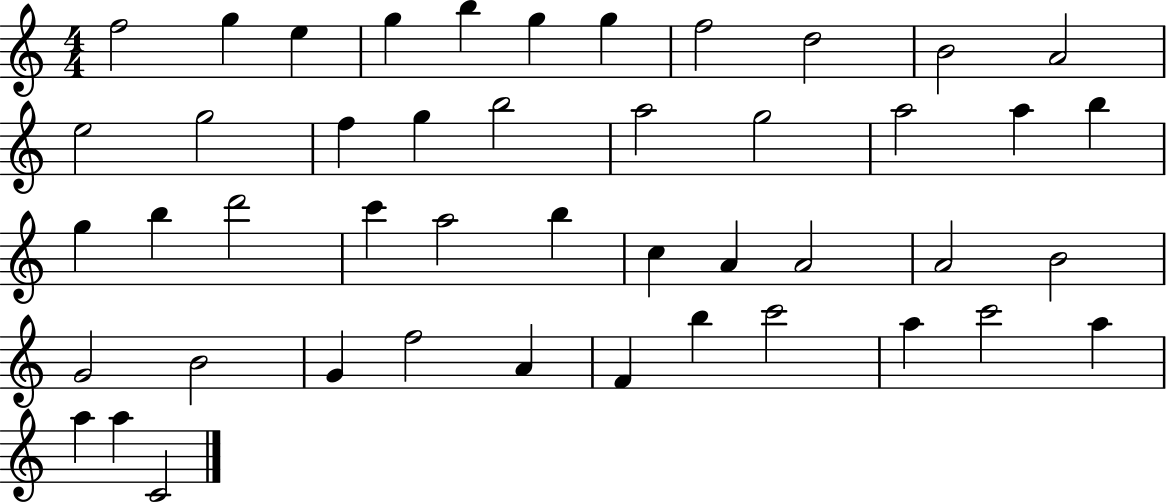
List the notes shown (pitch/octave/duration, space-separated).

F5/h G5/q E5/q G5/q B5/q G5/q G5/q F5/h D5/h B4/h A4/h E5/h G5/h F5/q G5/q B5/h A5/h G5/h A5/h A5/q B5/q G5/q B5/q D6/h C6/q A5/h B5/q C5/q A4/q A4/h A4/h B4/h G4/h B4/h G4/q F5/h A4/q F4/q B5/q C6/h A5/q C6/h A5/q A5/q A5/q C4/h